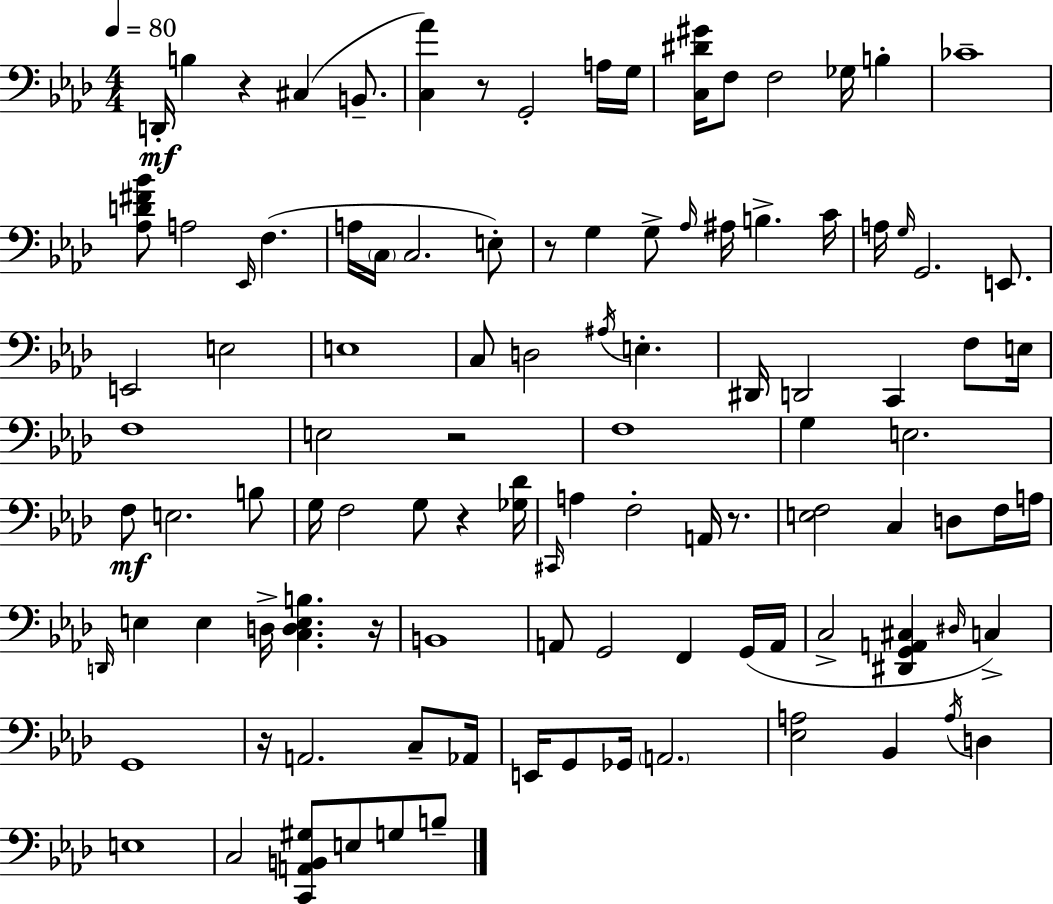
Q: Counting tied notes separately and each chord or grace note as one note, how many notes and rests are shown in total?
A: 106